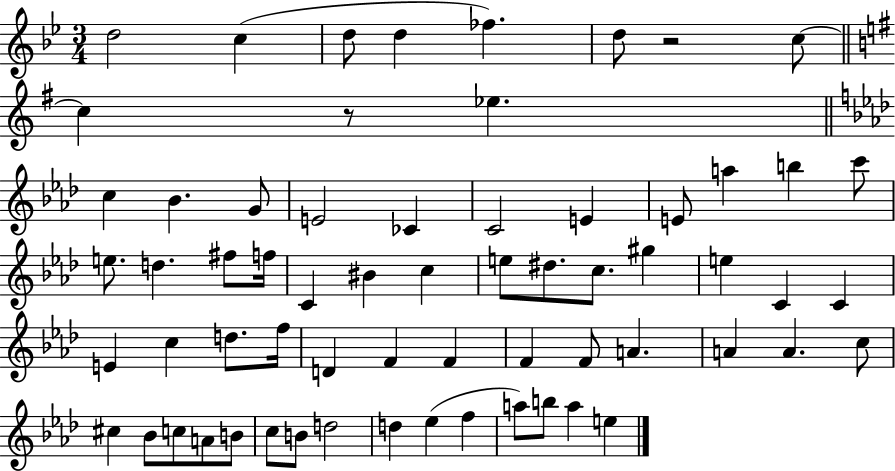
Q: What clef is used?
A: treble